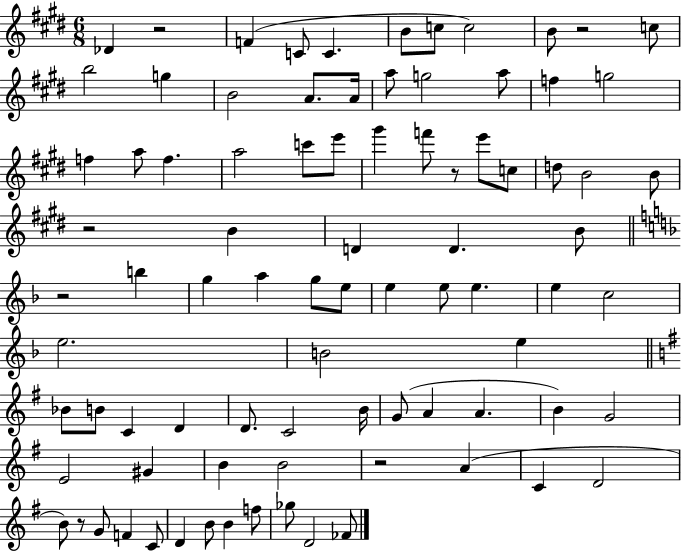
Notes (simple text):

Db4/q R/h F4/q C4/e C4/q. B4/e C5/e C5/h B4/e R/h C5/e B5/h G5/q B4/h A4/e. A4/s A5/e G5/h A5/e F5/q G5/h F5/q A5/e F5/q. A5/h C6/e E6/e G#6/q F6/e R/e E6/e C5/e D5/e B4/h B4/e R/h B4/q D4/q D4/q. B4/e R/h B5/q G5/q A5/q G5/e E5/e E5/q E5/e E5/q. E5/q C5/h E5/h. B4/h E5/q Bb4/e B4/e C4/q D4/q D4/e. C4/h B4/s G4/e A4/q A4/q. B4/q G4/h E4/h G#4/q B4/q B4/h R/h A4/q C4/q D4/h B4/e R/e G4/e F4/q C4/e D4/q B4/e B4/q F5/e Gb5/e D4/h Fb4/e